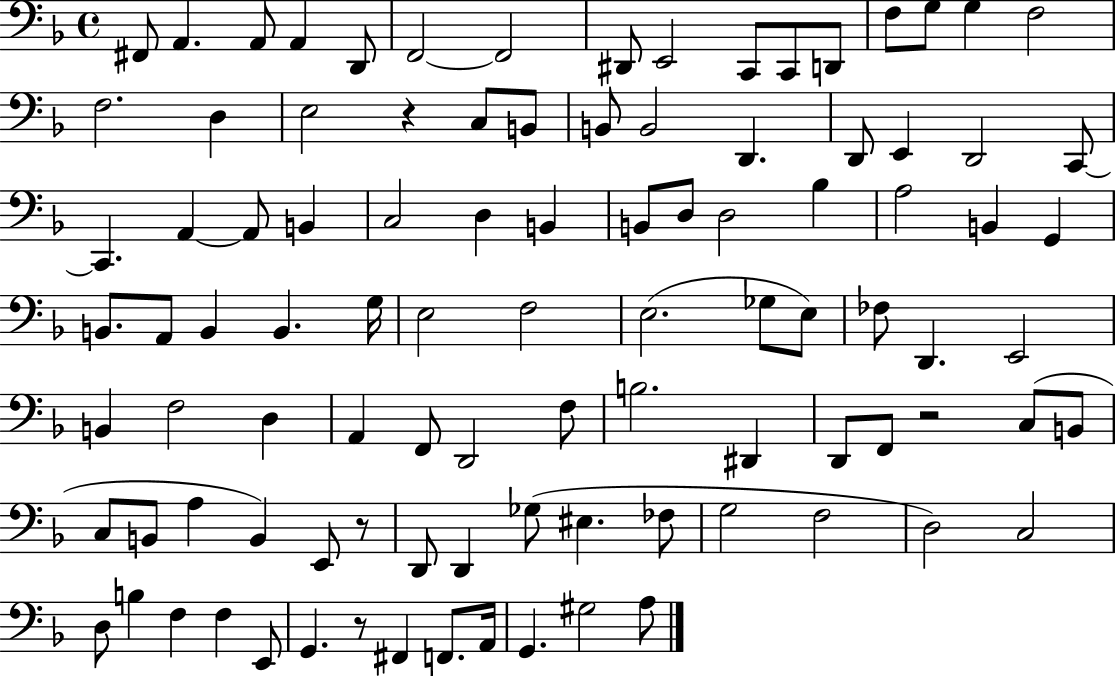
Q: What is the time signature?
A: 4/4